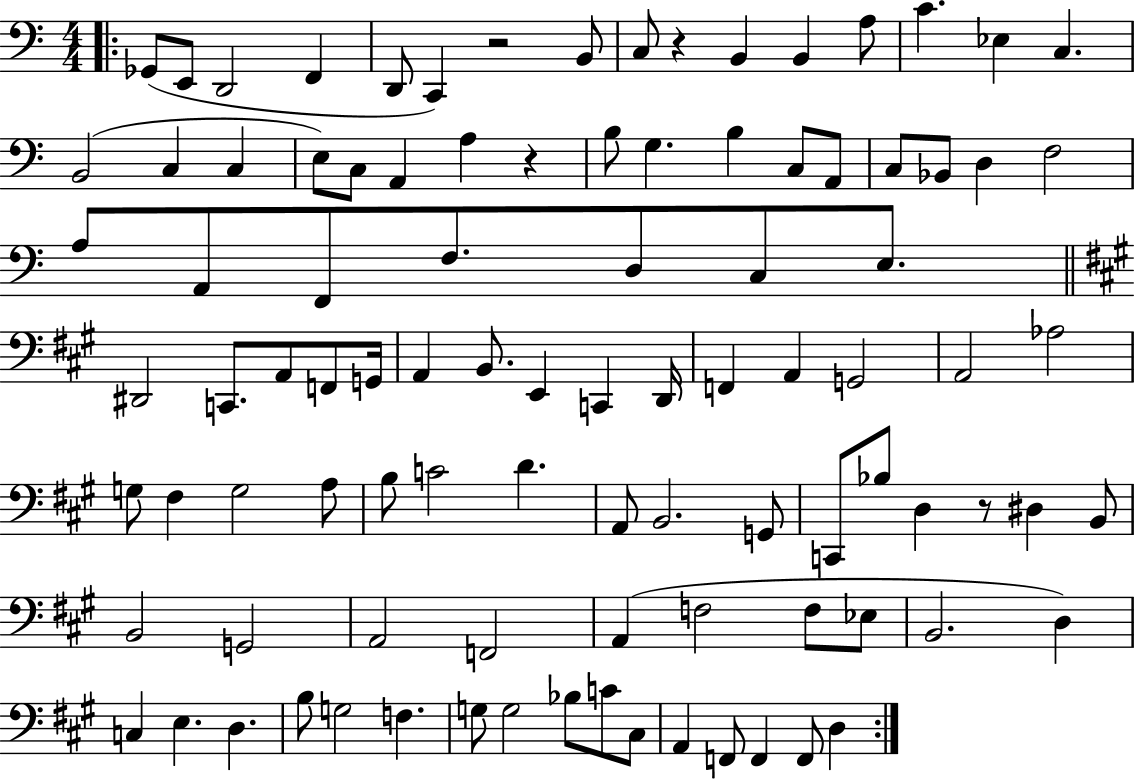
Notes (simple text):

Gb2/e E2/e D2/h F2/q D2/e C2/q R/h B2/e C3/e R/q B2/q B2/q A3/e C4/q. Eb3/q C3/q. B2/h C3/q C3/q E3/e C3/e A2/q A3/q R/q B3/e G3/q. B3/q C3/e A2/e C3/e Bb2/e D3/q F3/h A3/e A2/e F2/e F3/e. D3/e C3/e E3/e. D#2/h C2/e. A2/e F2/e G2/s A2/q B2/e. E2/q C2/q D2/s F2/q A2/q G2/h A2/h Ab3/h G3/e F#3/q G3/h A3/e B3/e C4/h D4/q. A2/e B2/h. G2/e C2/e Bb3/e D3/q R/e D#3/q B2/e B2/h G2/h A2/h F2/h A2/q F3/h F3/e Eb3/e B2/h. D3/q C3/q E3/q. D3/q. B3/e G3/h F3/q. G3/e G3/h Bb3/e C4/e C#3/e A2/q F2/e F2/q F2/e D3/q